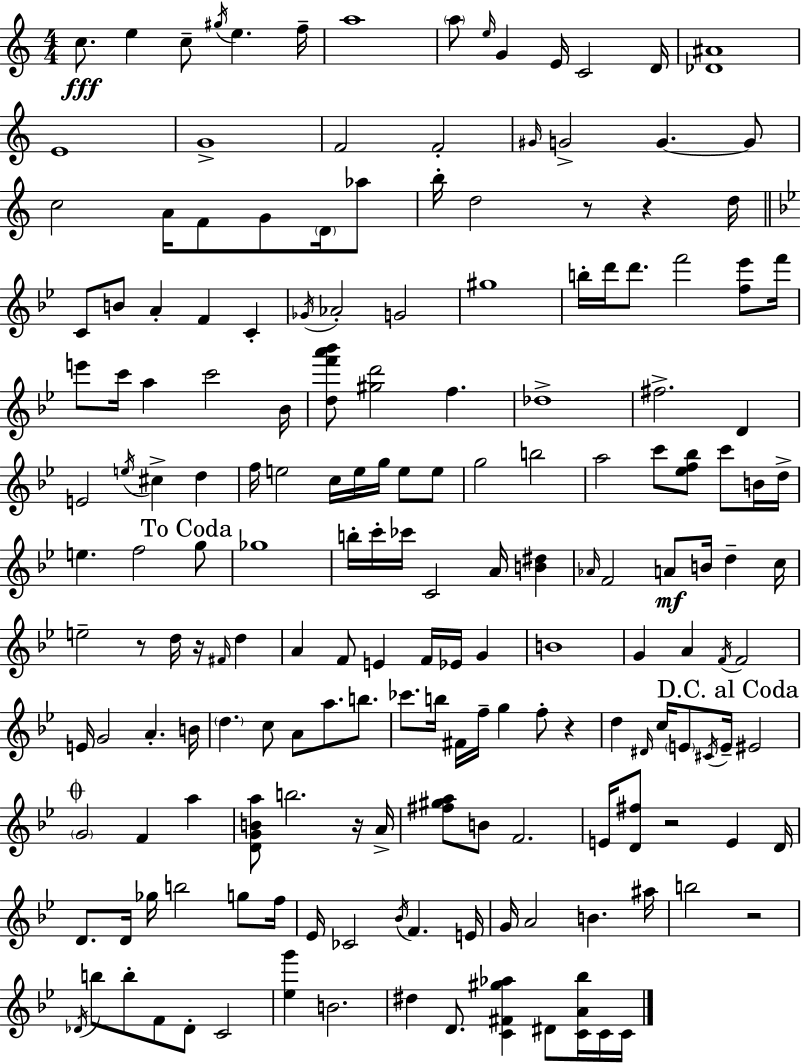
C5/e. E5/q C5/e {G#5/s} E5/q. F5/s A5/w A5/e {E5/s} G4/q E4/s C4/h D4/s [Db4,A#4]/w E4/w G4/w F4/h F4/h {G#4/s} G4/h G4/q. G4/e C5/h A4/s F4/e G4/e D4/s Ab5/e B5/s D5/h R/e R/q D5/s C4/e B4/e A4/q F4/q C4/q {Gb4/s} Ab4/h G4/h G#5/w B5/s D6/s D6/e. F6/h [F5,Eb6]/e F6/s E6/e C6/s A5/q C6/h Bb4/s [D5,F6,A6,Bb6]/e [G#5,D6]/h F5/q. Db5/w F#5/h. D4/q E4/h {E5/s} C#5/q D5/q F5/s E5/h C5/s E5/s G5/s E5/e E5/e G5/h B5/h A5/h C6/e [Eb5,F5,Bb5]/e C6/e B4/s D5/s E5/q. F5/h G5/e Gb5/w B5/s C6/s Cb6/s C4/h A4/s [B4,D#5]/q {Ab4/s} F4/h A4/e B4/s D5/q C5/s E5/h R/e D5/s R/s {F#4/s} D5/q A4/q F4/e E4/q F4/s Eb4/s G4/q B4/w G4/q A4/q {F4/s} F4/h E4/s G4/h A4/q. B4/s D5/q. C5/e A4/e A5/e. B5/e. Cb6/e. B5/s F#4/s F5/s G5/q F5/e R/q D5/q {D#4/s} C5/s E4/e {C#4/s} E4/s E#4/h G4/h F4/q A5/q [D4,G4,B4,A5]/e B5/h. R/s A4/s [F#5,G#5,A5]/e B4/e F4/h. E4/s [D4,F#5]/e R/h E4/q D4/s D4/e. D4/s Gb5/s B5/h G5/e F5/s Eb4/s Cb4/h {Bb4/s} F4/q. E4/s G4/s A4/h B4/q. A#5/s B5/h R/h {Db4/s} B5/e B5/e F4/e Db4/e C4/h [Eb5,G6]/q B4/h. D#5/q D4/e. [C4,F#4,G#5,Ab5]/q D#4/e [C4,A4,Bb5]/s C4/s C4/s